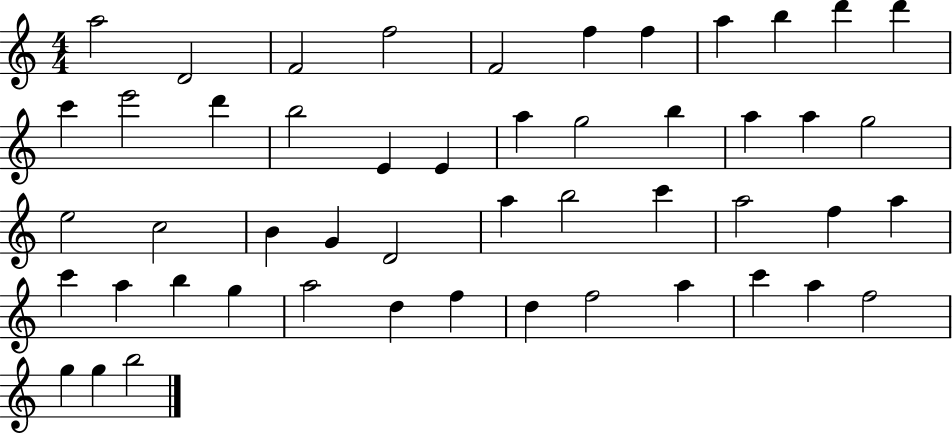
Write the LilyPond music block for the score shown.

{
  \clef treble
  \numericTimeSignature
  \time 4/4
  \key c \major
  a''2 d'2 | f'2 f''2 | f'2 f''4 f''4 | a''4 b''4 d'''4 d'''4 | \break c'''4 e'''2 d'''4 | b''2 e'4 e'4 | a''4 g''2 b''4 | a''4 a''4 g''2 | \break e''2 c''2 | b'4 g'4 d'2 | a''4 b''2 c'''4 | a''2 f''4 a''4 | \break c'''4 a''4 b''4 g''4 | a''2 d''4 f''4 | d''4 f''2 a''4 | c'''4 a''4 f''2 | \break g''4 g''4 b''2 | \bar "|."
}